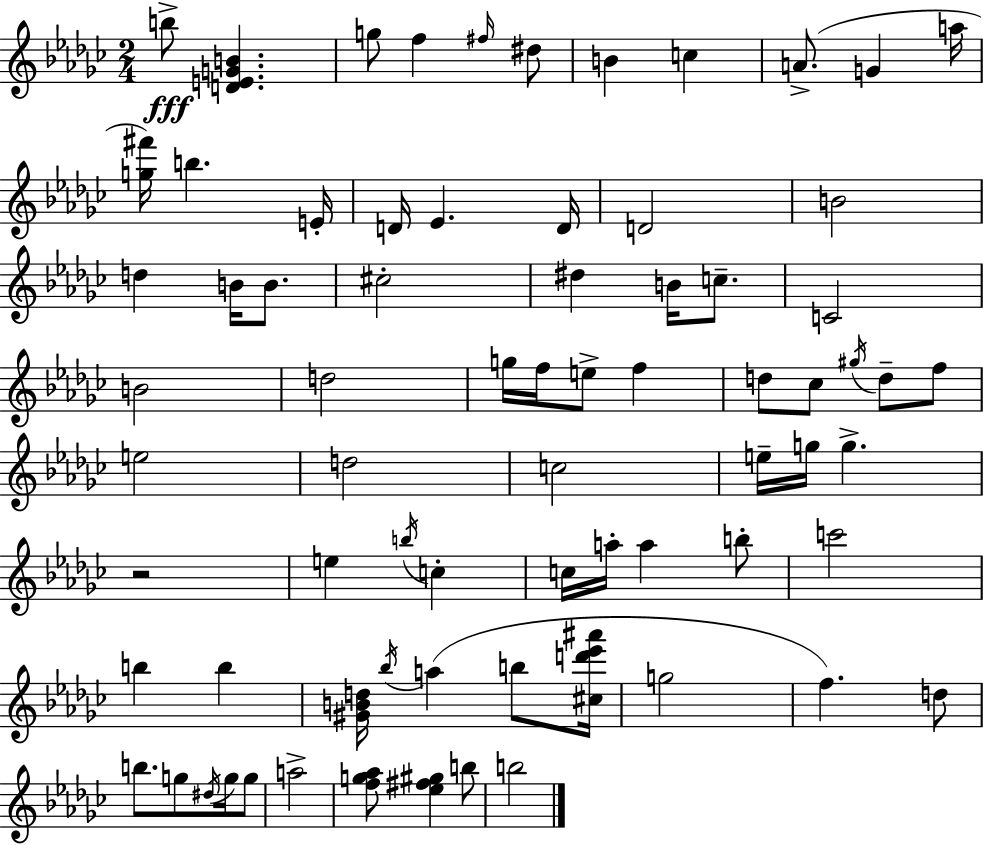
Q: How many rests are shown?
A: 1